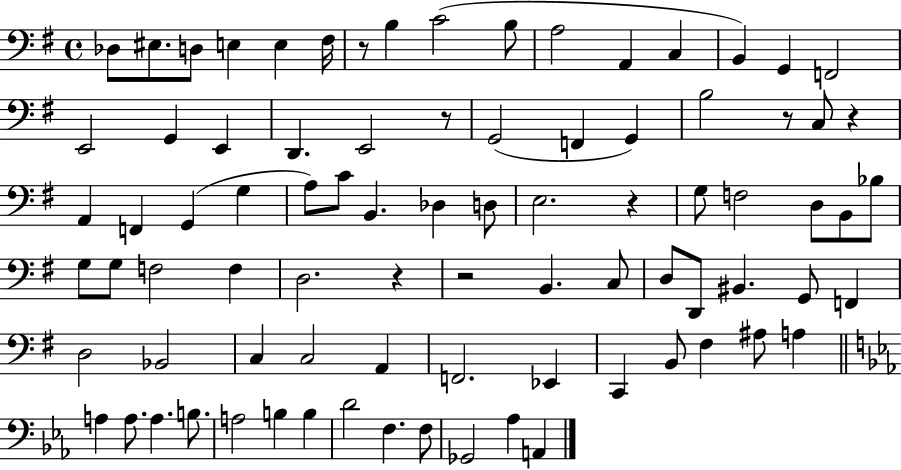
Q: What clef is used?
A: bass